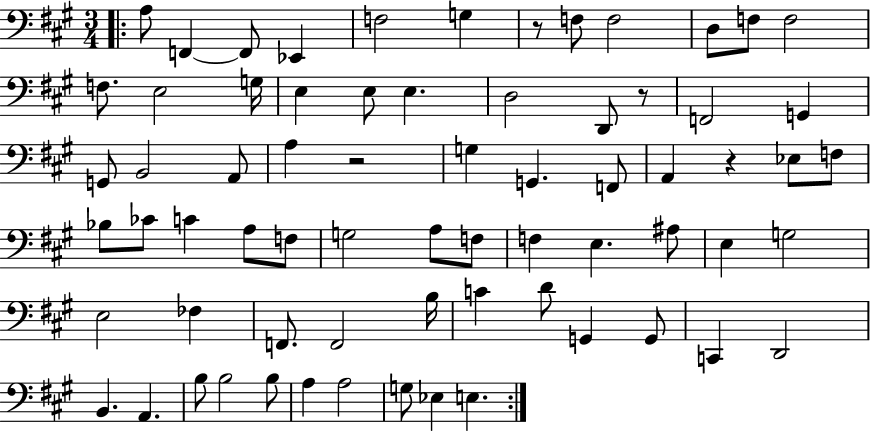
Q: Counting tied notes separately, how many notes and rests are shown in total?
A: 69